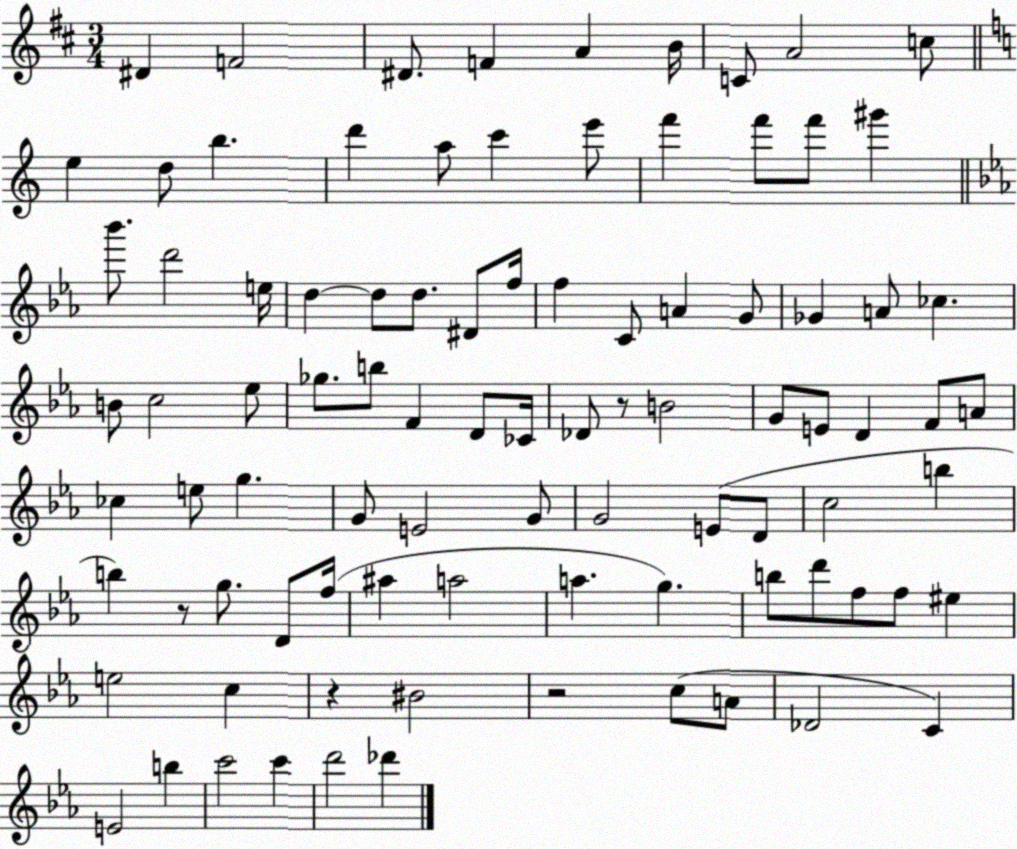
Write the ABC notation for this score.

X:1
T:
M:3/4
L:1/8
K:D
^D2 =F4 | ^D3/2 =F2 A2 B/2 | =C A4 =c ||
K:Am
e2 d b3 | d'2 a c'2 e' | f'2 f' f' ^g'2 ||
K:Eb
b'3/2 d'4 =e/2 | d2- d d3/2 ^D f/2 | f2 C =A2 G | _G2 =A _c3 |
=B c4 e | _g3/2 =b F2 D _C/2 | _D z =B4 | G =E D2 F =A |
_c2 =e g3 | G =E4 G | G4 (=E D | c4 =b2 |
=b2) z g3/2 D (f/2 | ^a2 =a4 | =a3 g3) | =b d' f f ^e2 |
=e4 c2 | z2 ^B4 | z4 (c =A | _D4 C2) |
=E4 =b2 | c'4 c'2 | d'4 _d'2 |]